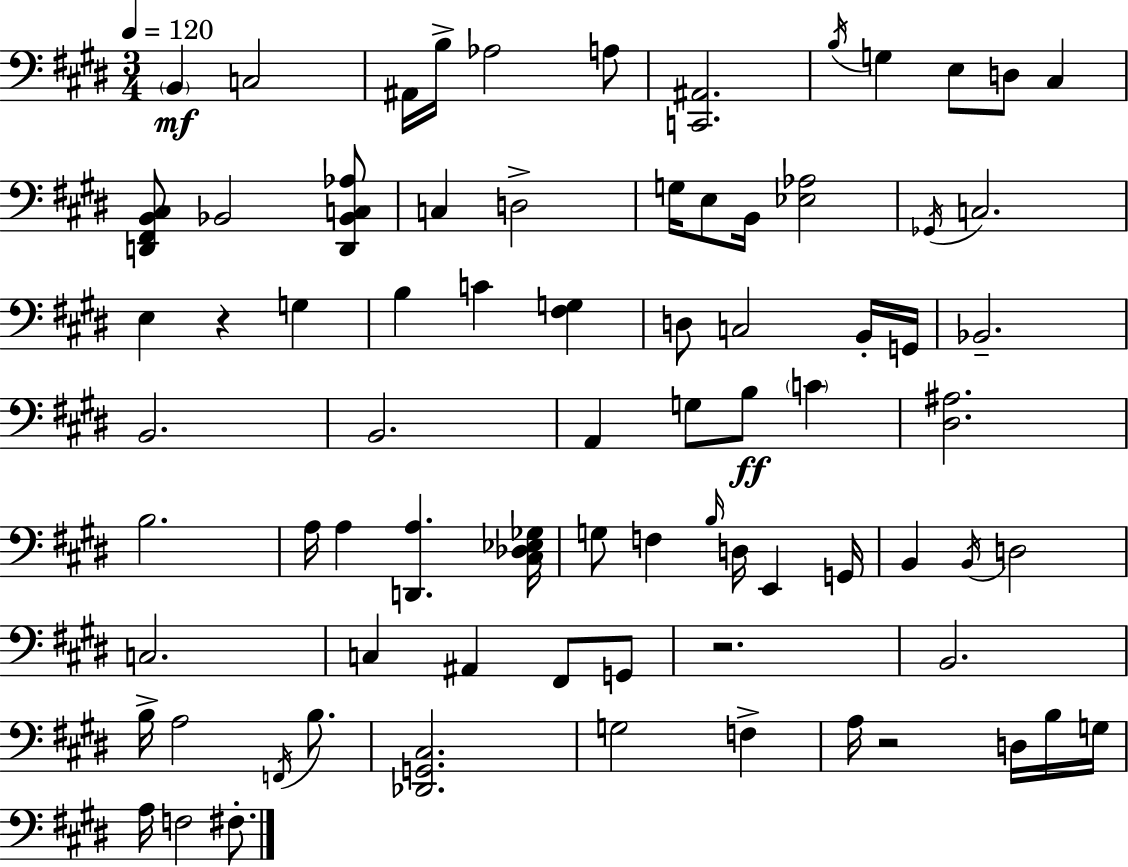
B2/q C3/h A#2/s B3/s Ab3/h A3/e [C2,A#2]/h. {B3/s} G3/q E3/e D3/e C#3/q [D2,F#2,B2,C#3]/e Bb2/h [D2,Bb2,C3,Ab3]/e C3/q D3/h G3/s E3/e B2/s [Eb3,Ab3]/h {Gb2/s} C3/h. E3/q R/q G3/q B3/q C4/q [F#3,G3]/q D3/e C3/h B2/s G2/s Bb2/h. B2/h. B2/h. A2/q G3/e B3/e C4/q [D#3,A#3]/h. B3/h. A3/s A3/q [D2,A3]/q. [C#3,Db3,Eb3,Gb3]/s G3/e F3/q {B3/s} D3/s E2/q G2/s B2/q {B2/s} D3/h C3/h. C3/q A#2/q F#2/e G2/e R/h. B2/h. B3/s A3/h {F2/s} B3/e. [Db2,G2,C#3]/h. G3/h F3/q A3/s R/h D3/s B3/s G3/s A3/s F3/h F#3/e.